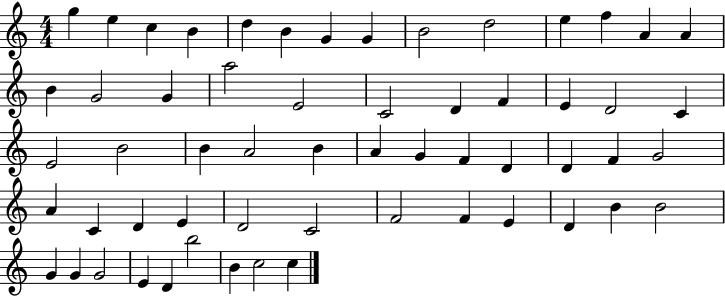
{
  \clef treble
  \numericTimeSignature
  \time 4/4
  \key c \major
  g''4 e''4 c''4 b'4 | d''4 b'4 g'4 g'4 | b'2 d''2 | e''4 f''4 a'4 a'4 | \break b'4 g'2 g'4 | a''2 e'2 | c'2 d'4 f'4 | e'4 d'2 c'4 | \break e'2 b'2 | b'4 a'2 b'4 | a'4 g'4 f'4 d'4 | d'4 f'4 g'2 | \break a'4 c'4 d'4 e'4 | d'2 c'2 | f'2 f'4 e'4 | d'4 b'4 b'2 | \break g'4 g'4 g'2 | e'4 d'4 b''2 | b'4 c''2 c''4 | \bar "|."
}